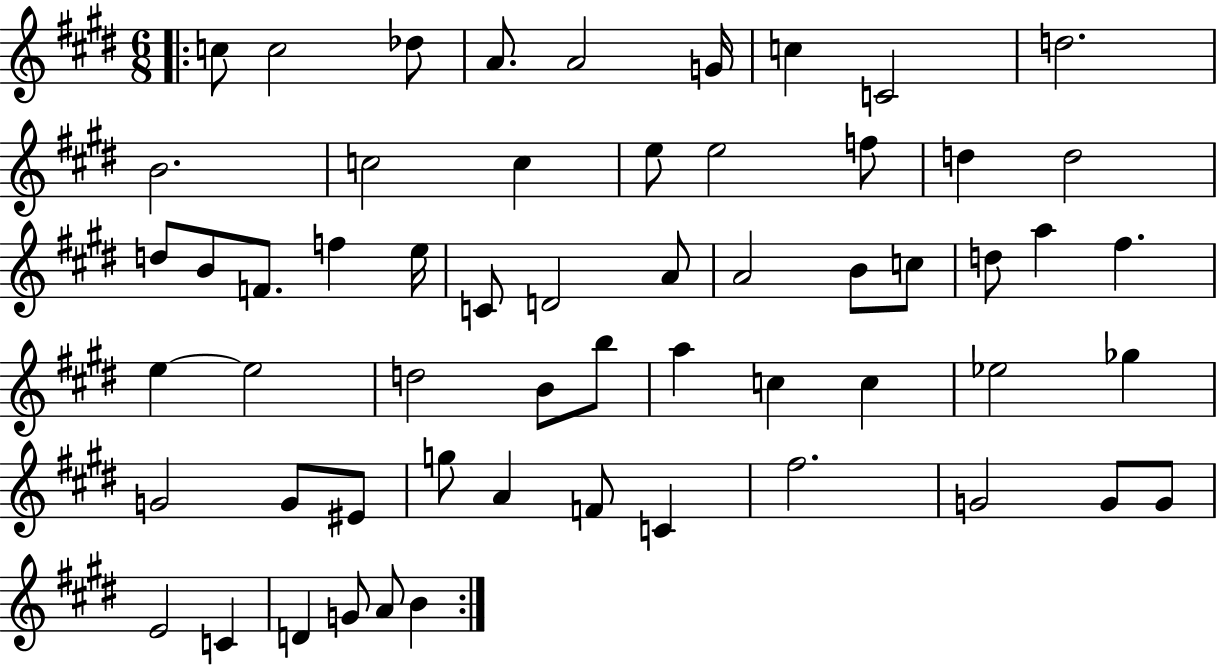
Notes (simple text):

C5/e C5/h Db5/e A4/e. A4/h G4/s C5/q C4/h D5/h. B4/h. C5/h C5/q E5/e E5/h F5/e D5/q D5/h D5/e B4/e F4/e. F5/q E5/s C4/e D4/h A4/e A4/h B4/e C5/e D5/e A5/q F#5/q. E5/q E5/h D5/h B4/e B5/e A5/q C5/q C5/q Eb5/h Gb5/q G4/h G4/e E#4/e G5/e A4/q F4/e C4/q F#5/h. G4/h G4/e G4/e E4/h C4/q D4/q G4/e A4/e B4/q